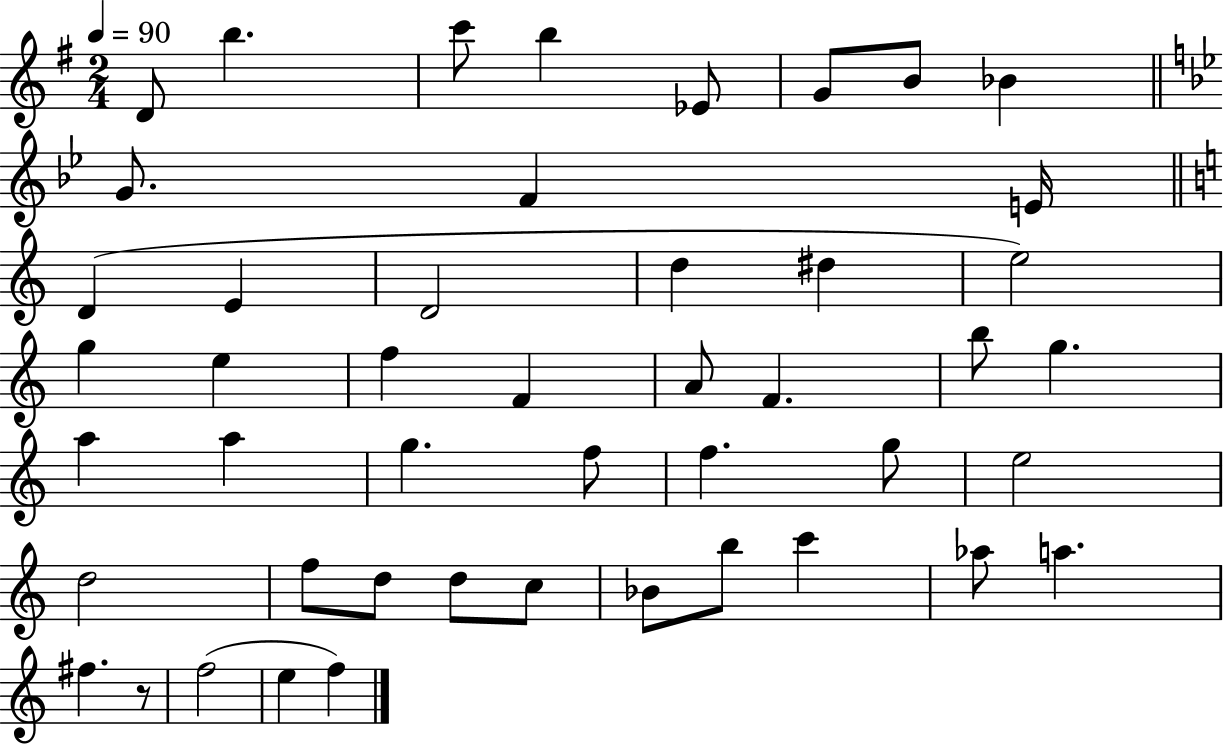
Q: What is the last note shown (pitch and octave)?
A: F5